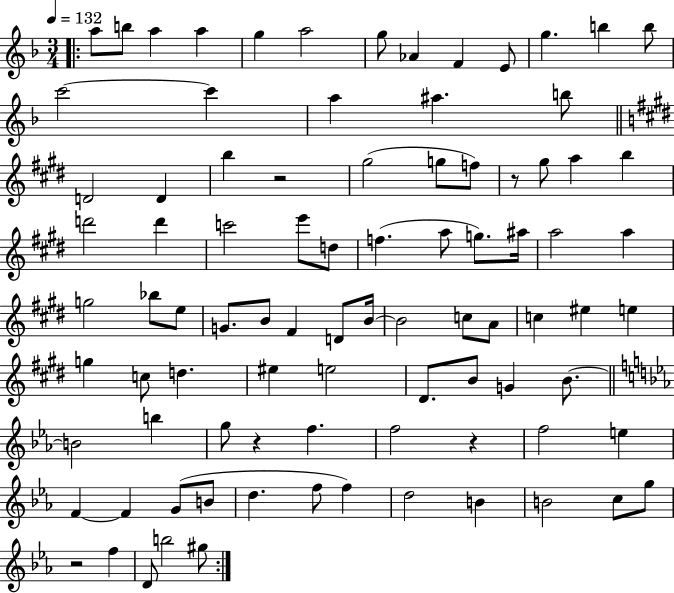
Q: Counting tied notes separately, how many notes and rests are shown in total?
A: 89